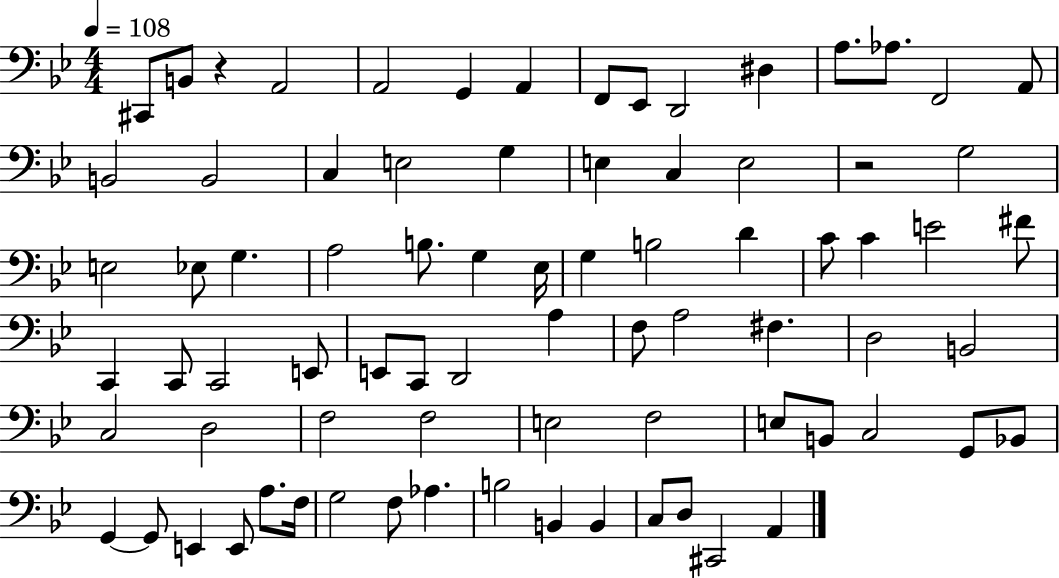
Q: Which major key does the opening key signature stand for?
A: Bb major